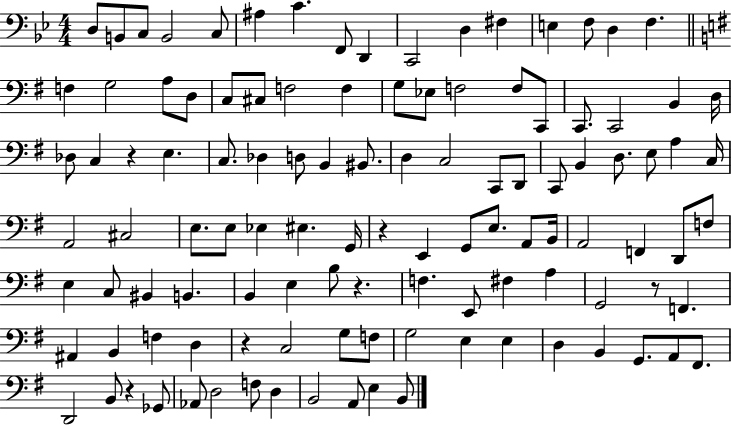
D3/e B2/e C3/e B2/h C3/e A#3/q C4/q. F2/e D2/q C2/h D3/q F#3/q E3/q F3/e D3/q F3/q. F3/q G3/h A3/e D3/e C3/e C#3/e F3/h F3/q G3/e Eb3/e F3/h F3/e C2/e C2/e. C2/h B2/q D3/s Db3/e C3/q R/q E3/q. C3/e. Db3/q D3/e B2/q B#2/e. D3/q C3/h C2/e D2/e C2/e B2/q D3/e. E3/e A3/q C3/s A2/h C#3/h E3/e. E3/e Eb3/q E#3/q. G2/s R/q E2/q G2/e E3/e. A2/e B2/s A2/h F2/q D2/e F3/e E3/q C3/e B#2/q B2/q. B2/q E3/q B3/e R/q. F3/q. E2/e F#3/q A3/q G2/h R/e F2/q. A#2/q B2/q F3/q D3/q R/q C3/h G3/e F3/e G3/h E3/q E3/q D3/q B2/q G2/e. A2/e F#2/e. D2/h B2/e R/q Gb2/e Ab2/e D3/h F3/e D3/q B2/h A2/e E3/q B2/e